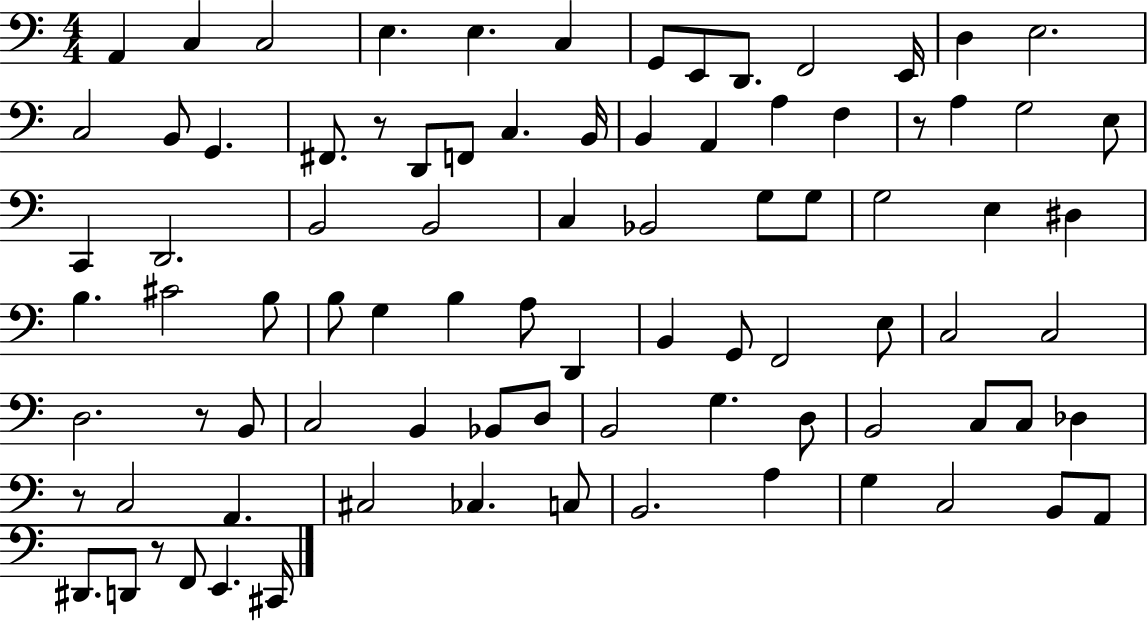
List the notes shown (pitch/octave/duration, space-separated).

A2/q C3/q C3/h E3/q. E3/q. C3/q G2/e E2/e D2/e. F2/h E2/s D3/q E3/h. C3/h B2/e G2/q. F#2/e. R/e D2/e F2/e C3/q. B2/s B2/q A2/q A3/q F3/q R/e A3/q G3/h E3/e C2/q D2/h. B2/h B2/h C3/q Bb2/h G3/e G3/e G3/h E3/q D#3/q B3/q. C#4/h B3/e B3/e G3/q B3/q A3/e D2/q B2/q G2/e F2/h E3/e C3/h C3/h D3/h. R/e B2/e C3/h B2/q Bb2/e D3/e B2/h G3/q. D3/e B2/h C3/e C3/e Db3/q R/e C3/h A2/q. C#3/h Cb3/q. C3/e B2/h. A3/q G3/q C3/h B2/e A2/e D#2/e. D2/e R/e F2/e E2/q. C#2/s